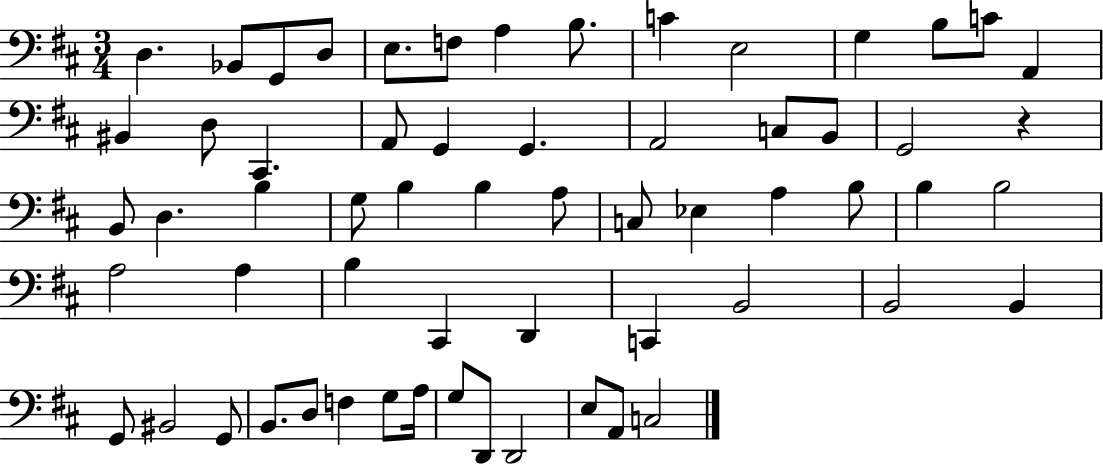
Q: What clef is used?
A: bass